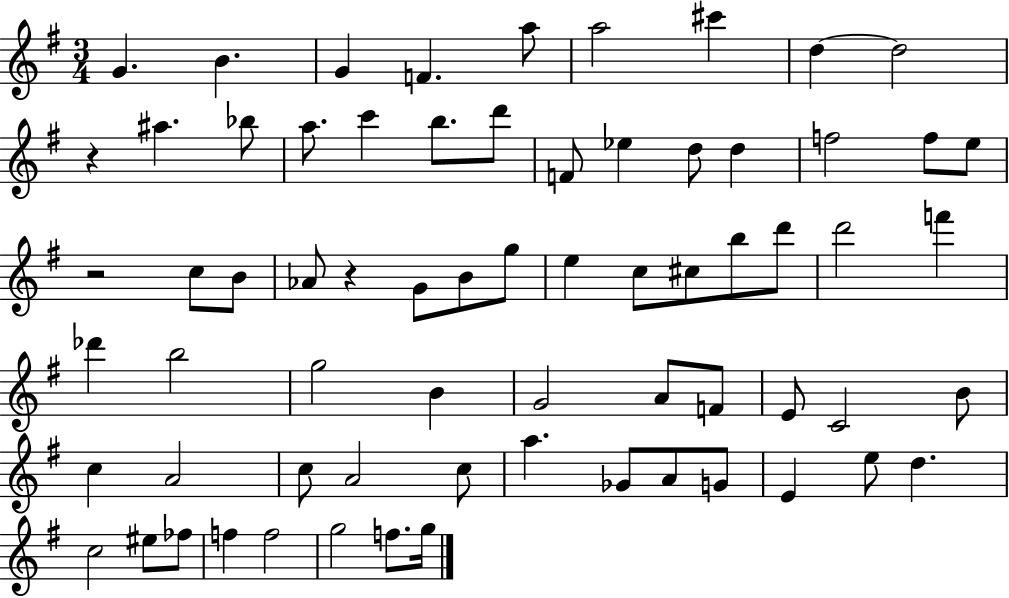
{
  \clef treble
  \numericTimeSignature
  \time 3/4
  \key g \major
  g'4. b'4. | g'4 f'4. a''8 | a''2 cis'''4 | d''4~ d''2 | \break r4 ais''4. bes''8 | a''8. c'''4 b''8. d'''8 | f'8 ees''4 d''8 d''4 | f''2 f''8 e''8 | \break r2 c''8 b'8 | aes'8 r4 g'8 b'8 g''8 | e''4 c''8 cis''8 b''8 d'''8 | d'''2 f'''4 | \break des'''4 b''2 | g''2 b'4 | g'2 a'8 f'8 | e'8 c'2 b'8 | \break c''4 a'2 | c''8 a'2 c''8 | a''4. ges'8 a'8 g'8 | e'4 e''8 d''4. | \break c''2 eis''8 fes''8 | f''4 f''2 | g''2 f''8. g''16 | \bar "|."
}